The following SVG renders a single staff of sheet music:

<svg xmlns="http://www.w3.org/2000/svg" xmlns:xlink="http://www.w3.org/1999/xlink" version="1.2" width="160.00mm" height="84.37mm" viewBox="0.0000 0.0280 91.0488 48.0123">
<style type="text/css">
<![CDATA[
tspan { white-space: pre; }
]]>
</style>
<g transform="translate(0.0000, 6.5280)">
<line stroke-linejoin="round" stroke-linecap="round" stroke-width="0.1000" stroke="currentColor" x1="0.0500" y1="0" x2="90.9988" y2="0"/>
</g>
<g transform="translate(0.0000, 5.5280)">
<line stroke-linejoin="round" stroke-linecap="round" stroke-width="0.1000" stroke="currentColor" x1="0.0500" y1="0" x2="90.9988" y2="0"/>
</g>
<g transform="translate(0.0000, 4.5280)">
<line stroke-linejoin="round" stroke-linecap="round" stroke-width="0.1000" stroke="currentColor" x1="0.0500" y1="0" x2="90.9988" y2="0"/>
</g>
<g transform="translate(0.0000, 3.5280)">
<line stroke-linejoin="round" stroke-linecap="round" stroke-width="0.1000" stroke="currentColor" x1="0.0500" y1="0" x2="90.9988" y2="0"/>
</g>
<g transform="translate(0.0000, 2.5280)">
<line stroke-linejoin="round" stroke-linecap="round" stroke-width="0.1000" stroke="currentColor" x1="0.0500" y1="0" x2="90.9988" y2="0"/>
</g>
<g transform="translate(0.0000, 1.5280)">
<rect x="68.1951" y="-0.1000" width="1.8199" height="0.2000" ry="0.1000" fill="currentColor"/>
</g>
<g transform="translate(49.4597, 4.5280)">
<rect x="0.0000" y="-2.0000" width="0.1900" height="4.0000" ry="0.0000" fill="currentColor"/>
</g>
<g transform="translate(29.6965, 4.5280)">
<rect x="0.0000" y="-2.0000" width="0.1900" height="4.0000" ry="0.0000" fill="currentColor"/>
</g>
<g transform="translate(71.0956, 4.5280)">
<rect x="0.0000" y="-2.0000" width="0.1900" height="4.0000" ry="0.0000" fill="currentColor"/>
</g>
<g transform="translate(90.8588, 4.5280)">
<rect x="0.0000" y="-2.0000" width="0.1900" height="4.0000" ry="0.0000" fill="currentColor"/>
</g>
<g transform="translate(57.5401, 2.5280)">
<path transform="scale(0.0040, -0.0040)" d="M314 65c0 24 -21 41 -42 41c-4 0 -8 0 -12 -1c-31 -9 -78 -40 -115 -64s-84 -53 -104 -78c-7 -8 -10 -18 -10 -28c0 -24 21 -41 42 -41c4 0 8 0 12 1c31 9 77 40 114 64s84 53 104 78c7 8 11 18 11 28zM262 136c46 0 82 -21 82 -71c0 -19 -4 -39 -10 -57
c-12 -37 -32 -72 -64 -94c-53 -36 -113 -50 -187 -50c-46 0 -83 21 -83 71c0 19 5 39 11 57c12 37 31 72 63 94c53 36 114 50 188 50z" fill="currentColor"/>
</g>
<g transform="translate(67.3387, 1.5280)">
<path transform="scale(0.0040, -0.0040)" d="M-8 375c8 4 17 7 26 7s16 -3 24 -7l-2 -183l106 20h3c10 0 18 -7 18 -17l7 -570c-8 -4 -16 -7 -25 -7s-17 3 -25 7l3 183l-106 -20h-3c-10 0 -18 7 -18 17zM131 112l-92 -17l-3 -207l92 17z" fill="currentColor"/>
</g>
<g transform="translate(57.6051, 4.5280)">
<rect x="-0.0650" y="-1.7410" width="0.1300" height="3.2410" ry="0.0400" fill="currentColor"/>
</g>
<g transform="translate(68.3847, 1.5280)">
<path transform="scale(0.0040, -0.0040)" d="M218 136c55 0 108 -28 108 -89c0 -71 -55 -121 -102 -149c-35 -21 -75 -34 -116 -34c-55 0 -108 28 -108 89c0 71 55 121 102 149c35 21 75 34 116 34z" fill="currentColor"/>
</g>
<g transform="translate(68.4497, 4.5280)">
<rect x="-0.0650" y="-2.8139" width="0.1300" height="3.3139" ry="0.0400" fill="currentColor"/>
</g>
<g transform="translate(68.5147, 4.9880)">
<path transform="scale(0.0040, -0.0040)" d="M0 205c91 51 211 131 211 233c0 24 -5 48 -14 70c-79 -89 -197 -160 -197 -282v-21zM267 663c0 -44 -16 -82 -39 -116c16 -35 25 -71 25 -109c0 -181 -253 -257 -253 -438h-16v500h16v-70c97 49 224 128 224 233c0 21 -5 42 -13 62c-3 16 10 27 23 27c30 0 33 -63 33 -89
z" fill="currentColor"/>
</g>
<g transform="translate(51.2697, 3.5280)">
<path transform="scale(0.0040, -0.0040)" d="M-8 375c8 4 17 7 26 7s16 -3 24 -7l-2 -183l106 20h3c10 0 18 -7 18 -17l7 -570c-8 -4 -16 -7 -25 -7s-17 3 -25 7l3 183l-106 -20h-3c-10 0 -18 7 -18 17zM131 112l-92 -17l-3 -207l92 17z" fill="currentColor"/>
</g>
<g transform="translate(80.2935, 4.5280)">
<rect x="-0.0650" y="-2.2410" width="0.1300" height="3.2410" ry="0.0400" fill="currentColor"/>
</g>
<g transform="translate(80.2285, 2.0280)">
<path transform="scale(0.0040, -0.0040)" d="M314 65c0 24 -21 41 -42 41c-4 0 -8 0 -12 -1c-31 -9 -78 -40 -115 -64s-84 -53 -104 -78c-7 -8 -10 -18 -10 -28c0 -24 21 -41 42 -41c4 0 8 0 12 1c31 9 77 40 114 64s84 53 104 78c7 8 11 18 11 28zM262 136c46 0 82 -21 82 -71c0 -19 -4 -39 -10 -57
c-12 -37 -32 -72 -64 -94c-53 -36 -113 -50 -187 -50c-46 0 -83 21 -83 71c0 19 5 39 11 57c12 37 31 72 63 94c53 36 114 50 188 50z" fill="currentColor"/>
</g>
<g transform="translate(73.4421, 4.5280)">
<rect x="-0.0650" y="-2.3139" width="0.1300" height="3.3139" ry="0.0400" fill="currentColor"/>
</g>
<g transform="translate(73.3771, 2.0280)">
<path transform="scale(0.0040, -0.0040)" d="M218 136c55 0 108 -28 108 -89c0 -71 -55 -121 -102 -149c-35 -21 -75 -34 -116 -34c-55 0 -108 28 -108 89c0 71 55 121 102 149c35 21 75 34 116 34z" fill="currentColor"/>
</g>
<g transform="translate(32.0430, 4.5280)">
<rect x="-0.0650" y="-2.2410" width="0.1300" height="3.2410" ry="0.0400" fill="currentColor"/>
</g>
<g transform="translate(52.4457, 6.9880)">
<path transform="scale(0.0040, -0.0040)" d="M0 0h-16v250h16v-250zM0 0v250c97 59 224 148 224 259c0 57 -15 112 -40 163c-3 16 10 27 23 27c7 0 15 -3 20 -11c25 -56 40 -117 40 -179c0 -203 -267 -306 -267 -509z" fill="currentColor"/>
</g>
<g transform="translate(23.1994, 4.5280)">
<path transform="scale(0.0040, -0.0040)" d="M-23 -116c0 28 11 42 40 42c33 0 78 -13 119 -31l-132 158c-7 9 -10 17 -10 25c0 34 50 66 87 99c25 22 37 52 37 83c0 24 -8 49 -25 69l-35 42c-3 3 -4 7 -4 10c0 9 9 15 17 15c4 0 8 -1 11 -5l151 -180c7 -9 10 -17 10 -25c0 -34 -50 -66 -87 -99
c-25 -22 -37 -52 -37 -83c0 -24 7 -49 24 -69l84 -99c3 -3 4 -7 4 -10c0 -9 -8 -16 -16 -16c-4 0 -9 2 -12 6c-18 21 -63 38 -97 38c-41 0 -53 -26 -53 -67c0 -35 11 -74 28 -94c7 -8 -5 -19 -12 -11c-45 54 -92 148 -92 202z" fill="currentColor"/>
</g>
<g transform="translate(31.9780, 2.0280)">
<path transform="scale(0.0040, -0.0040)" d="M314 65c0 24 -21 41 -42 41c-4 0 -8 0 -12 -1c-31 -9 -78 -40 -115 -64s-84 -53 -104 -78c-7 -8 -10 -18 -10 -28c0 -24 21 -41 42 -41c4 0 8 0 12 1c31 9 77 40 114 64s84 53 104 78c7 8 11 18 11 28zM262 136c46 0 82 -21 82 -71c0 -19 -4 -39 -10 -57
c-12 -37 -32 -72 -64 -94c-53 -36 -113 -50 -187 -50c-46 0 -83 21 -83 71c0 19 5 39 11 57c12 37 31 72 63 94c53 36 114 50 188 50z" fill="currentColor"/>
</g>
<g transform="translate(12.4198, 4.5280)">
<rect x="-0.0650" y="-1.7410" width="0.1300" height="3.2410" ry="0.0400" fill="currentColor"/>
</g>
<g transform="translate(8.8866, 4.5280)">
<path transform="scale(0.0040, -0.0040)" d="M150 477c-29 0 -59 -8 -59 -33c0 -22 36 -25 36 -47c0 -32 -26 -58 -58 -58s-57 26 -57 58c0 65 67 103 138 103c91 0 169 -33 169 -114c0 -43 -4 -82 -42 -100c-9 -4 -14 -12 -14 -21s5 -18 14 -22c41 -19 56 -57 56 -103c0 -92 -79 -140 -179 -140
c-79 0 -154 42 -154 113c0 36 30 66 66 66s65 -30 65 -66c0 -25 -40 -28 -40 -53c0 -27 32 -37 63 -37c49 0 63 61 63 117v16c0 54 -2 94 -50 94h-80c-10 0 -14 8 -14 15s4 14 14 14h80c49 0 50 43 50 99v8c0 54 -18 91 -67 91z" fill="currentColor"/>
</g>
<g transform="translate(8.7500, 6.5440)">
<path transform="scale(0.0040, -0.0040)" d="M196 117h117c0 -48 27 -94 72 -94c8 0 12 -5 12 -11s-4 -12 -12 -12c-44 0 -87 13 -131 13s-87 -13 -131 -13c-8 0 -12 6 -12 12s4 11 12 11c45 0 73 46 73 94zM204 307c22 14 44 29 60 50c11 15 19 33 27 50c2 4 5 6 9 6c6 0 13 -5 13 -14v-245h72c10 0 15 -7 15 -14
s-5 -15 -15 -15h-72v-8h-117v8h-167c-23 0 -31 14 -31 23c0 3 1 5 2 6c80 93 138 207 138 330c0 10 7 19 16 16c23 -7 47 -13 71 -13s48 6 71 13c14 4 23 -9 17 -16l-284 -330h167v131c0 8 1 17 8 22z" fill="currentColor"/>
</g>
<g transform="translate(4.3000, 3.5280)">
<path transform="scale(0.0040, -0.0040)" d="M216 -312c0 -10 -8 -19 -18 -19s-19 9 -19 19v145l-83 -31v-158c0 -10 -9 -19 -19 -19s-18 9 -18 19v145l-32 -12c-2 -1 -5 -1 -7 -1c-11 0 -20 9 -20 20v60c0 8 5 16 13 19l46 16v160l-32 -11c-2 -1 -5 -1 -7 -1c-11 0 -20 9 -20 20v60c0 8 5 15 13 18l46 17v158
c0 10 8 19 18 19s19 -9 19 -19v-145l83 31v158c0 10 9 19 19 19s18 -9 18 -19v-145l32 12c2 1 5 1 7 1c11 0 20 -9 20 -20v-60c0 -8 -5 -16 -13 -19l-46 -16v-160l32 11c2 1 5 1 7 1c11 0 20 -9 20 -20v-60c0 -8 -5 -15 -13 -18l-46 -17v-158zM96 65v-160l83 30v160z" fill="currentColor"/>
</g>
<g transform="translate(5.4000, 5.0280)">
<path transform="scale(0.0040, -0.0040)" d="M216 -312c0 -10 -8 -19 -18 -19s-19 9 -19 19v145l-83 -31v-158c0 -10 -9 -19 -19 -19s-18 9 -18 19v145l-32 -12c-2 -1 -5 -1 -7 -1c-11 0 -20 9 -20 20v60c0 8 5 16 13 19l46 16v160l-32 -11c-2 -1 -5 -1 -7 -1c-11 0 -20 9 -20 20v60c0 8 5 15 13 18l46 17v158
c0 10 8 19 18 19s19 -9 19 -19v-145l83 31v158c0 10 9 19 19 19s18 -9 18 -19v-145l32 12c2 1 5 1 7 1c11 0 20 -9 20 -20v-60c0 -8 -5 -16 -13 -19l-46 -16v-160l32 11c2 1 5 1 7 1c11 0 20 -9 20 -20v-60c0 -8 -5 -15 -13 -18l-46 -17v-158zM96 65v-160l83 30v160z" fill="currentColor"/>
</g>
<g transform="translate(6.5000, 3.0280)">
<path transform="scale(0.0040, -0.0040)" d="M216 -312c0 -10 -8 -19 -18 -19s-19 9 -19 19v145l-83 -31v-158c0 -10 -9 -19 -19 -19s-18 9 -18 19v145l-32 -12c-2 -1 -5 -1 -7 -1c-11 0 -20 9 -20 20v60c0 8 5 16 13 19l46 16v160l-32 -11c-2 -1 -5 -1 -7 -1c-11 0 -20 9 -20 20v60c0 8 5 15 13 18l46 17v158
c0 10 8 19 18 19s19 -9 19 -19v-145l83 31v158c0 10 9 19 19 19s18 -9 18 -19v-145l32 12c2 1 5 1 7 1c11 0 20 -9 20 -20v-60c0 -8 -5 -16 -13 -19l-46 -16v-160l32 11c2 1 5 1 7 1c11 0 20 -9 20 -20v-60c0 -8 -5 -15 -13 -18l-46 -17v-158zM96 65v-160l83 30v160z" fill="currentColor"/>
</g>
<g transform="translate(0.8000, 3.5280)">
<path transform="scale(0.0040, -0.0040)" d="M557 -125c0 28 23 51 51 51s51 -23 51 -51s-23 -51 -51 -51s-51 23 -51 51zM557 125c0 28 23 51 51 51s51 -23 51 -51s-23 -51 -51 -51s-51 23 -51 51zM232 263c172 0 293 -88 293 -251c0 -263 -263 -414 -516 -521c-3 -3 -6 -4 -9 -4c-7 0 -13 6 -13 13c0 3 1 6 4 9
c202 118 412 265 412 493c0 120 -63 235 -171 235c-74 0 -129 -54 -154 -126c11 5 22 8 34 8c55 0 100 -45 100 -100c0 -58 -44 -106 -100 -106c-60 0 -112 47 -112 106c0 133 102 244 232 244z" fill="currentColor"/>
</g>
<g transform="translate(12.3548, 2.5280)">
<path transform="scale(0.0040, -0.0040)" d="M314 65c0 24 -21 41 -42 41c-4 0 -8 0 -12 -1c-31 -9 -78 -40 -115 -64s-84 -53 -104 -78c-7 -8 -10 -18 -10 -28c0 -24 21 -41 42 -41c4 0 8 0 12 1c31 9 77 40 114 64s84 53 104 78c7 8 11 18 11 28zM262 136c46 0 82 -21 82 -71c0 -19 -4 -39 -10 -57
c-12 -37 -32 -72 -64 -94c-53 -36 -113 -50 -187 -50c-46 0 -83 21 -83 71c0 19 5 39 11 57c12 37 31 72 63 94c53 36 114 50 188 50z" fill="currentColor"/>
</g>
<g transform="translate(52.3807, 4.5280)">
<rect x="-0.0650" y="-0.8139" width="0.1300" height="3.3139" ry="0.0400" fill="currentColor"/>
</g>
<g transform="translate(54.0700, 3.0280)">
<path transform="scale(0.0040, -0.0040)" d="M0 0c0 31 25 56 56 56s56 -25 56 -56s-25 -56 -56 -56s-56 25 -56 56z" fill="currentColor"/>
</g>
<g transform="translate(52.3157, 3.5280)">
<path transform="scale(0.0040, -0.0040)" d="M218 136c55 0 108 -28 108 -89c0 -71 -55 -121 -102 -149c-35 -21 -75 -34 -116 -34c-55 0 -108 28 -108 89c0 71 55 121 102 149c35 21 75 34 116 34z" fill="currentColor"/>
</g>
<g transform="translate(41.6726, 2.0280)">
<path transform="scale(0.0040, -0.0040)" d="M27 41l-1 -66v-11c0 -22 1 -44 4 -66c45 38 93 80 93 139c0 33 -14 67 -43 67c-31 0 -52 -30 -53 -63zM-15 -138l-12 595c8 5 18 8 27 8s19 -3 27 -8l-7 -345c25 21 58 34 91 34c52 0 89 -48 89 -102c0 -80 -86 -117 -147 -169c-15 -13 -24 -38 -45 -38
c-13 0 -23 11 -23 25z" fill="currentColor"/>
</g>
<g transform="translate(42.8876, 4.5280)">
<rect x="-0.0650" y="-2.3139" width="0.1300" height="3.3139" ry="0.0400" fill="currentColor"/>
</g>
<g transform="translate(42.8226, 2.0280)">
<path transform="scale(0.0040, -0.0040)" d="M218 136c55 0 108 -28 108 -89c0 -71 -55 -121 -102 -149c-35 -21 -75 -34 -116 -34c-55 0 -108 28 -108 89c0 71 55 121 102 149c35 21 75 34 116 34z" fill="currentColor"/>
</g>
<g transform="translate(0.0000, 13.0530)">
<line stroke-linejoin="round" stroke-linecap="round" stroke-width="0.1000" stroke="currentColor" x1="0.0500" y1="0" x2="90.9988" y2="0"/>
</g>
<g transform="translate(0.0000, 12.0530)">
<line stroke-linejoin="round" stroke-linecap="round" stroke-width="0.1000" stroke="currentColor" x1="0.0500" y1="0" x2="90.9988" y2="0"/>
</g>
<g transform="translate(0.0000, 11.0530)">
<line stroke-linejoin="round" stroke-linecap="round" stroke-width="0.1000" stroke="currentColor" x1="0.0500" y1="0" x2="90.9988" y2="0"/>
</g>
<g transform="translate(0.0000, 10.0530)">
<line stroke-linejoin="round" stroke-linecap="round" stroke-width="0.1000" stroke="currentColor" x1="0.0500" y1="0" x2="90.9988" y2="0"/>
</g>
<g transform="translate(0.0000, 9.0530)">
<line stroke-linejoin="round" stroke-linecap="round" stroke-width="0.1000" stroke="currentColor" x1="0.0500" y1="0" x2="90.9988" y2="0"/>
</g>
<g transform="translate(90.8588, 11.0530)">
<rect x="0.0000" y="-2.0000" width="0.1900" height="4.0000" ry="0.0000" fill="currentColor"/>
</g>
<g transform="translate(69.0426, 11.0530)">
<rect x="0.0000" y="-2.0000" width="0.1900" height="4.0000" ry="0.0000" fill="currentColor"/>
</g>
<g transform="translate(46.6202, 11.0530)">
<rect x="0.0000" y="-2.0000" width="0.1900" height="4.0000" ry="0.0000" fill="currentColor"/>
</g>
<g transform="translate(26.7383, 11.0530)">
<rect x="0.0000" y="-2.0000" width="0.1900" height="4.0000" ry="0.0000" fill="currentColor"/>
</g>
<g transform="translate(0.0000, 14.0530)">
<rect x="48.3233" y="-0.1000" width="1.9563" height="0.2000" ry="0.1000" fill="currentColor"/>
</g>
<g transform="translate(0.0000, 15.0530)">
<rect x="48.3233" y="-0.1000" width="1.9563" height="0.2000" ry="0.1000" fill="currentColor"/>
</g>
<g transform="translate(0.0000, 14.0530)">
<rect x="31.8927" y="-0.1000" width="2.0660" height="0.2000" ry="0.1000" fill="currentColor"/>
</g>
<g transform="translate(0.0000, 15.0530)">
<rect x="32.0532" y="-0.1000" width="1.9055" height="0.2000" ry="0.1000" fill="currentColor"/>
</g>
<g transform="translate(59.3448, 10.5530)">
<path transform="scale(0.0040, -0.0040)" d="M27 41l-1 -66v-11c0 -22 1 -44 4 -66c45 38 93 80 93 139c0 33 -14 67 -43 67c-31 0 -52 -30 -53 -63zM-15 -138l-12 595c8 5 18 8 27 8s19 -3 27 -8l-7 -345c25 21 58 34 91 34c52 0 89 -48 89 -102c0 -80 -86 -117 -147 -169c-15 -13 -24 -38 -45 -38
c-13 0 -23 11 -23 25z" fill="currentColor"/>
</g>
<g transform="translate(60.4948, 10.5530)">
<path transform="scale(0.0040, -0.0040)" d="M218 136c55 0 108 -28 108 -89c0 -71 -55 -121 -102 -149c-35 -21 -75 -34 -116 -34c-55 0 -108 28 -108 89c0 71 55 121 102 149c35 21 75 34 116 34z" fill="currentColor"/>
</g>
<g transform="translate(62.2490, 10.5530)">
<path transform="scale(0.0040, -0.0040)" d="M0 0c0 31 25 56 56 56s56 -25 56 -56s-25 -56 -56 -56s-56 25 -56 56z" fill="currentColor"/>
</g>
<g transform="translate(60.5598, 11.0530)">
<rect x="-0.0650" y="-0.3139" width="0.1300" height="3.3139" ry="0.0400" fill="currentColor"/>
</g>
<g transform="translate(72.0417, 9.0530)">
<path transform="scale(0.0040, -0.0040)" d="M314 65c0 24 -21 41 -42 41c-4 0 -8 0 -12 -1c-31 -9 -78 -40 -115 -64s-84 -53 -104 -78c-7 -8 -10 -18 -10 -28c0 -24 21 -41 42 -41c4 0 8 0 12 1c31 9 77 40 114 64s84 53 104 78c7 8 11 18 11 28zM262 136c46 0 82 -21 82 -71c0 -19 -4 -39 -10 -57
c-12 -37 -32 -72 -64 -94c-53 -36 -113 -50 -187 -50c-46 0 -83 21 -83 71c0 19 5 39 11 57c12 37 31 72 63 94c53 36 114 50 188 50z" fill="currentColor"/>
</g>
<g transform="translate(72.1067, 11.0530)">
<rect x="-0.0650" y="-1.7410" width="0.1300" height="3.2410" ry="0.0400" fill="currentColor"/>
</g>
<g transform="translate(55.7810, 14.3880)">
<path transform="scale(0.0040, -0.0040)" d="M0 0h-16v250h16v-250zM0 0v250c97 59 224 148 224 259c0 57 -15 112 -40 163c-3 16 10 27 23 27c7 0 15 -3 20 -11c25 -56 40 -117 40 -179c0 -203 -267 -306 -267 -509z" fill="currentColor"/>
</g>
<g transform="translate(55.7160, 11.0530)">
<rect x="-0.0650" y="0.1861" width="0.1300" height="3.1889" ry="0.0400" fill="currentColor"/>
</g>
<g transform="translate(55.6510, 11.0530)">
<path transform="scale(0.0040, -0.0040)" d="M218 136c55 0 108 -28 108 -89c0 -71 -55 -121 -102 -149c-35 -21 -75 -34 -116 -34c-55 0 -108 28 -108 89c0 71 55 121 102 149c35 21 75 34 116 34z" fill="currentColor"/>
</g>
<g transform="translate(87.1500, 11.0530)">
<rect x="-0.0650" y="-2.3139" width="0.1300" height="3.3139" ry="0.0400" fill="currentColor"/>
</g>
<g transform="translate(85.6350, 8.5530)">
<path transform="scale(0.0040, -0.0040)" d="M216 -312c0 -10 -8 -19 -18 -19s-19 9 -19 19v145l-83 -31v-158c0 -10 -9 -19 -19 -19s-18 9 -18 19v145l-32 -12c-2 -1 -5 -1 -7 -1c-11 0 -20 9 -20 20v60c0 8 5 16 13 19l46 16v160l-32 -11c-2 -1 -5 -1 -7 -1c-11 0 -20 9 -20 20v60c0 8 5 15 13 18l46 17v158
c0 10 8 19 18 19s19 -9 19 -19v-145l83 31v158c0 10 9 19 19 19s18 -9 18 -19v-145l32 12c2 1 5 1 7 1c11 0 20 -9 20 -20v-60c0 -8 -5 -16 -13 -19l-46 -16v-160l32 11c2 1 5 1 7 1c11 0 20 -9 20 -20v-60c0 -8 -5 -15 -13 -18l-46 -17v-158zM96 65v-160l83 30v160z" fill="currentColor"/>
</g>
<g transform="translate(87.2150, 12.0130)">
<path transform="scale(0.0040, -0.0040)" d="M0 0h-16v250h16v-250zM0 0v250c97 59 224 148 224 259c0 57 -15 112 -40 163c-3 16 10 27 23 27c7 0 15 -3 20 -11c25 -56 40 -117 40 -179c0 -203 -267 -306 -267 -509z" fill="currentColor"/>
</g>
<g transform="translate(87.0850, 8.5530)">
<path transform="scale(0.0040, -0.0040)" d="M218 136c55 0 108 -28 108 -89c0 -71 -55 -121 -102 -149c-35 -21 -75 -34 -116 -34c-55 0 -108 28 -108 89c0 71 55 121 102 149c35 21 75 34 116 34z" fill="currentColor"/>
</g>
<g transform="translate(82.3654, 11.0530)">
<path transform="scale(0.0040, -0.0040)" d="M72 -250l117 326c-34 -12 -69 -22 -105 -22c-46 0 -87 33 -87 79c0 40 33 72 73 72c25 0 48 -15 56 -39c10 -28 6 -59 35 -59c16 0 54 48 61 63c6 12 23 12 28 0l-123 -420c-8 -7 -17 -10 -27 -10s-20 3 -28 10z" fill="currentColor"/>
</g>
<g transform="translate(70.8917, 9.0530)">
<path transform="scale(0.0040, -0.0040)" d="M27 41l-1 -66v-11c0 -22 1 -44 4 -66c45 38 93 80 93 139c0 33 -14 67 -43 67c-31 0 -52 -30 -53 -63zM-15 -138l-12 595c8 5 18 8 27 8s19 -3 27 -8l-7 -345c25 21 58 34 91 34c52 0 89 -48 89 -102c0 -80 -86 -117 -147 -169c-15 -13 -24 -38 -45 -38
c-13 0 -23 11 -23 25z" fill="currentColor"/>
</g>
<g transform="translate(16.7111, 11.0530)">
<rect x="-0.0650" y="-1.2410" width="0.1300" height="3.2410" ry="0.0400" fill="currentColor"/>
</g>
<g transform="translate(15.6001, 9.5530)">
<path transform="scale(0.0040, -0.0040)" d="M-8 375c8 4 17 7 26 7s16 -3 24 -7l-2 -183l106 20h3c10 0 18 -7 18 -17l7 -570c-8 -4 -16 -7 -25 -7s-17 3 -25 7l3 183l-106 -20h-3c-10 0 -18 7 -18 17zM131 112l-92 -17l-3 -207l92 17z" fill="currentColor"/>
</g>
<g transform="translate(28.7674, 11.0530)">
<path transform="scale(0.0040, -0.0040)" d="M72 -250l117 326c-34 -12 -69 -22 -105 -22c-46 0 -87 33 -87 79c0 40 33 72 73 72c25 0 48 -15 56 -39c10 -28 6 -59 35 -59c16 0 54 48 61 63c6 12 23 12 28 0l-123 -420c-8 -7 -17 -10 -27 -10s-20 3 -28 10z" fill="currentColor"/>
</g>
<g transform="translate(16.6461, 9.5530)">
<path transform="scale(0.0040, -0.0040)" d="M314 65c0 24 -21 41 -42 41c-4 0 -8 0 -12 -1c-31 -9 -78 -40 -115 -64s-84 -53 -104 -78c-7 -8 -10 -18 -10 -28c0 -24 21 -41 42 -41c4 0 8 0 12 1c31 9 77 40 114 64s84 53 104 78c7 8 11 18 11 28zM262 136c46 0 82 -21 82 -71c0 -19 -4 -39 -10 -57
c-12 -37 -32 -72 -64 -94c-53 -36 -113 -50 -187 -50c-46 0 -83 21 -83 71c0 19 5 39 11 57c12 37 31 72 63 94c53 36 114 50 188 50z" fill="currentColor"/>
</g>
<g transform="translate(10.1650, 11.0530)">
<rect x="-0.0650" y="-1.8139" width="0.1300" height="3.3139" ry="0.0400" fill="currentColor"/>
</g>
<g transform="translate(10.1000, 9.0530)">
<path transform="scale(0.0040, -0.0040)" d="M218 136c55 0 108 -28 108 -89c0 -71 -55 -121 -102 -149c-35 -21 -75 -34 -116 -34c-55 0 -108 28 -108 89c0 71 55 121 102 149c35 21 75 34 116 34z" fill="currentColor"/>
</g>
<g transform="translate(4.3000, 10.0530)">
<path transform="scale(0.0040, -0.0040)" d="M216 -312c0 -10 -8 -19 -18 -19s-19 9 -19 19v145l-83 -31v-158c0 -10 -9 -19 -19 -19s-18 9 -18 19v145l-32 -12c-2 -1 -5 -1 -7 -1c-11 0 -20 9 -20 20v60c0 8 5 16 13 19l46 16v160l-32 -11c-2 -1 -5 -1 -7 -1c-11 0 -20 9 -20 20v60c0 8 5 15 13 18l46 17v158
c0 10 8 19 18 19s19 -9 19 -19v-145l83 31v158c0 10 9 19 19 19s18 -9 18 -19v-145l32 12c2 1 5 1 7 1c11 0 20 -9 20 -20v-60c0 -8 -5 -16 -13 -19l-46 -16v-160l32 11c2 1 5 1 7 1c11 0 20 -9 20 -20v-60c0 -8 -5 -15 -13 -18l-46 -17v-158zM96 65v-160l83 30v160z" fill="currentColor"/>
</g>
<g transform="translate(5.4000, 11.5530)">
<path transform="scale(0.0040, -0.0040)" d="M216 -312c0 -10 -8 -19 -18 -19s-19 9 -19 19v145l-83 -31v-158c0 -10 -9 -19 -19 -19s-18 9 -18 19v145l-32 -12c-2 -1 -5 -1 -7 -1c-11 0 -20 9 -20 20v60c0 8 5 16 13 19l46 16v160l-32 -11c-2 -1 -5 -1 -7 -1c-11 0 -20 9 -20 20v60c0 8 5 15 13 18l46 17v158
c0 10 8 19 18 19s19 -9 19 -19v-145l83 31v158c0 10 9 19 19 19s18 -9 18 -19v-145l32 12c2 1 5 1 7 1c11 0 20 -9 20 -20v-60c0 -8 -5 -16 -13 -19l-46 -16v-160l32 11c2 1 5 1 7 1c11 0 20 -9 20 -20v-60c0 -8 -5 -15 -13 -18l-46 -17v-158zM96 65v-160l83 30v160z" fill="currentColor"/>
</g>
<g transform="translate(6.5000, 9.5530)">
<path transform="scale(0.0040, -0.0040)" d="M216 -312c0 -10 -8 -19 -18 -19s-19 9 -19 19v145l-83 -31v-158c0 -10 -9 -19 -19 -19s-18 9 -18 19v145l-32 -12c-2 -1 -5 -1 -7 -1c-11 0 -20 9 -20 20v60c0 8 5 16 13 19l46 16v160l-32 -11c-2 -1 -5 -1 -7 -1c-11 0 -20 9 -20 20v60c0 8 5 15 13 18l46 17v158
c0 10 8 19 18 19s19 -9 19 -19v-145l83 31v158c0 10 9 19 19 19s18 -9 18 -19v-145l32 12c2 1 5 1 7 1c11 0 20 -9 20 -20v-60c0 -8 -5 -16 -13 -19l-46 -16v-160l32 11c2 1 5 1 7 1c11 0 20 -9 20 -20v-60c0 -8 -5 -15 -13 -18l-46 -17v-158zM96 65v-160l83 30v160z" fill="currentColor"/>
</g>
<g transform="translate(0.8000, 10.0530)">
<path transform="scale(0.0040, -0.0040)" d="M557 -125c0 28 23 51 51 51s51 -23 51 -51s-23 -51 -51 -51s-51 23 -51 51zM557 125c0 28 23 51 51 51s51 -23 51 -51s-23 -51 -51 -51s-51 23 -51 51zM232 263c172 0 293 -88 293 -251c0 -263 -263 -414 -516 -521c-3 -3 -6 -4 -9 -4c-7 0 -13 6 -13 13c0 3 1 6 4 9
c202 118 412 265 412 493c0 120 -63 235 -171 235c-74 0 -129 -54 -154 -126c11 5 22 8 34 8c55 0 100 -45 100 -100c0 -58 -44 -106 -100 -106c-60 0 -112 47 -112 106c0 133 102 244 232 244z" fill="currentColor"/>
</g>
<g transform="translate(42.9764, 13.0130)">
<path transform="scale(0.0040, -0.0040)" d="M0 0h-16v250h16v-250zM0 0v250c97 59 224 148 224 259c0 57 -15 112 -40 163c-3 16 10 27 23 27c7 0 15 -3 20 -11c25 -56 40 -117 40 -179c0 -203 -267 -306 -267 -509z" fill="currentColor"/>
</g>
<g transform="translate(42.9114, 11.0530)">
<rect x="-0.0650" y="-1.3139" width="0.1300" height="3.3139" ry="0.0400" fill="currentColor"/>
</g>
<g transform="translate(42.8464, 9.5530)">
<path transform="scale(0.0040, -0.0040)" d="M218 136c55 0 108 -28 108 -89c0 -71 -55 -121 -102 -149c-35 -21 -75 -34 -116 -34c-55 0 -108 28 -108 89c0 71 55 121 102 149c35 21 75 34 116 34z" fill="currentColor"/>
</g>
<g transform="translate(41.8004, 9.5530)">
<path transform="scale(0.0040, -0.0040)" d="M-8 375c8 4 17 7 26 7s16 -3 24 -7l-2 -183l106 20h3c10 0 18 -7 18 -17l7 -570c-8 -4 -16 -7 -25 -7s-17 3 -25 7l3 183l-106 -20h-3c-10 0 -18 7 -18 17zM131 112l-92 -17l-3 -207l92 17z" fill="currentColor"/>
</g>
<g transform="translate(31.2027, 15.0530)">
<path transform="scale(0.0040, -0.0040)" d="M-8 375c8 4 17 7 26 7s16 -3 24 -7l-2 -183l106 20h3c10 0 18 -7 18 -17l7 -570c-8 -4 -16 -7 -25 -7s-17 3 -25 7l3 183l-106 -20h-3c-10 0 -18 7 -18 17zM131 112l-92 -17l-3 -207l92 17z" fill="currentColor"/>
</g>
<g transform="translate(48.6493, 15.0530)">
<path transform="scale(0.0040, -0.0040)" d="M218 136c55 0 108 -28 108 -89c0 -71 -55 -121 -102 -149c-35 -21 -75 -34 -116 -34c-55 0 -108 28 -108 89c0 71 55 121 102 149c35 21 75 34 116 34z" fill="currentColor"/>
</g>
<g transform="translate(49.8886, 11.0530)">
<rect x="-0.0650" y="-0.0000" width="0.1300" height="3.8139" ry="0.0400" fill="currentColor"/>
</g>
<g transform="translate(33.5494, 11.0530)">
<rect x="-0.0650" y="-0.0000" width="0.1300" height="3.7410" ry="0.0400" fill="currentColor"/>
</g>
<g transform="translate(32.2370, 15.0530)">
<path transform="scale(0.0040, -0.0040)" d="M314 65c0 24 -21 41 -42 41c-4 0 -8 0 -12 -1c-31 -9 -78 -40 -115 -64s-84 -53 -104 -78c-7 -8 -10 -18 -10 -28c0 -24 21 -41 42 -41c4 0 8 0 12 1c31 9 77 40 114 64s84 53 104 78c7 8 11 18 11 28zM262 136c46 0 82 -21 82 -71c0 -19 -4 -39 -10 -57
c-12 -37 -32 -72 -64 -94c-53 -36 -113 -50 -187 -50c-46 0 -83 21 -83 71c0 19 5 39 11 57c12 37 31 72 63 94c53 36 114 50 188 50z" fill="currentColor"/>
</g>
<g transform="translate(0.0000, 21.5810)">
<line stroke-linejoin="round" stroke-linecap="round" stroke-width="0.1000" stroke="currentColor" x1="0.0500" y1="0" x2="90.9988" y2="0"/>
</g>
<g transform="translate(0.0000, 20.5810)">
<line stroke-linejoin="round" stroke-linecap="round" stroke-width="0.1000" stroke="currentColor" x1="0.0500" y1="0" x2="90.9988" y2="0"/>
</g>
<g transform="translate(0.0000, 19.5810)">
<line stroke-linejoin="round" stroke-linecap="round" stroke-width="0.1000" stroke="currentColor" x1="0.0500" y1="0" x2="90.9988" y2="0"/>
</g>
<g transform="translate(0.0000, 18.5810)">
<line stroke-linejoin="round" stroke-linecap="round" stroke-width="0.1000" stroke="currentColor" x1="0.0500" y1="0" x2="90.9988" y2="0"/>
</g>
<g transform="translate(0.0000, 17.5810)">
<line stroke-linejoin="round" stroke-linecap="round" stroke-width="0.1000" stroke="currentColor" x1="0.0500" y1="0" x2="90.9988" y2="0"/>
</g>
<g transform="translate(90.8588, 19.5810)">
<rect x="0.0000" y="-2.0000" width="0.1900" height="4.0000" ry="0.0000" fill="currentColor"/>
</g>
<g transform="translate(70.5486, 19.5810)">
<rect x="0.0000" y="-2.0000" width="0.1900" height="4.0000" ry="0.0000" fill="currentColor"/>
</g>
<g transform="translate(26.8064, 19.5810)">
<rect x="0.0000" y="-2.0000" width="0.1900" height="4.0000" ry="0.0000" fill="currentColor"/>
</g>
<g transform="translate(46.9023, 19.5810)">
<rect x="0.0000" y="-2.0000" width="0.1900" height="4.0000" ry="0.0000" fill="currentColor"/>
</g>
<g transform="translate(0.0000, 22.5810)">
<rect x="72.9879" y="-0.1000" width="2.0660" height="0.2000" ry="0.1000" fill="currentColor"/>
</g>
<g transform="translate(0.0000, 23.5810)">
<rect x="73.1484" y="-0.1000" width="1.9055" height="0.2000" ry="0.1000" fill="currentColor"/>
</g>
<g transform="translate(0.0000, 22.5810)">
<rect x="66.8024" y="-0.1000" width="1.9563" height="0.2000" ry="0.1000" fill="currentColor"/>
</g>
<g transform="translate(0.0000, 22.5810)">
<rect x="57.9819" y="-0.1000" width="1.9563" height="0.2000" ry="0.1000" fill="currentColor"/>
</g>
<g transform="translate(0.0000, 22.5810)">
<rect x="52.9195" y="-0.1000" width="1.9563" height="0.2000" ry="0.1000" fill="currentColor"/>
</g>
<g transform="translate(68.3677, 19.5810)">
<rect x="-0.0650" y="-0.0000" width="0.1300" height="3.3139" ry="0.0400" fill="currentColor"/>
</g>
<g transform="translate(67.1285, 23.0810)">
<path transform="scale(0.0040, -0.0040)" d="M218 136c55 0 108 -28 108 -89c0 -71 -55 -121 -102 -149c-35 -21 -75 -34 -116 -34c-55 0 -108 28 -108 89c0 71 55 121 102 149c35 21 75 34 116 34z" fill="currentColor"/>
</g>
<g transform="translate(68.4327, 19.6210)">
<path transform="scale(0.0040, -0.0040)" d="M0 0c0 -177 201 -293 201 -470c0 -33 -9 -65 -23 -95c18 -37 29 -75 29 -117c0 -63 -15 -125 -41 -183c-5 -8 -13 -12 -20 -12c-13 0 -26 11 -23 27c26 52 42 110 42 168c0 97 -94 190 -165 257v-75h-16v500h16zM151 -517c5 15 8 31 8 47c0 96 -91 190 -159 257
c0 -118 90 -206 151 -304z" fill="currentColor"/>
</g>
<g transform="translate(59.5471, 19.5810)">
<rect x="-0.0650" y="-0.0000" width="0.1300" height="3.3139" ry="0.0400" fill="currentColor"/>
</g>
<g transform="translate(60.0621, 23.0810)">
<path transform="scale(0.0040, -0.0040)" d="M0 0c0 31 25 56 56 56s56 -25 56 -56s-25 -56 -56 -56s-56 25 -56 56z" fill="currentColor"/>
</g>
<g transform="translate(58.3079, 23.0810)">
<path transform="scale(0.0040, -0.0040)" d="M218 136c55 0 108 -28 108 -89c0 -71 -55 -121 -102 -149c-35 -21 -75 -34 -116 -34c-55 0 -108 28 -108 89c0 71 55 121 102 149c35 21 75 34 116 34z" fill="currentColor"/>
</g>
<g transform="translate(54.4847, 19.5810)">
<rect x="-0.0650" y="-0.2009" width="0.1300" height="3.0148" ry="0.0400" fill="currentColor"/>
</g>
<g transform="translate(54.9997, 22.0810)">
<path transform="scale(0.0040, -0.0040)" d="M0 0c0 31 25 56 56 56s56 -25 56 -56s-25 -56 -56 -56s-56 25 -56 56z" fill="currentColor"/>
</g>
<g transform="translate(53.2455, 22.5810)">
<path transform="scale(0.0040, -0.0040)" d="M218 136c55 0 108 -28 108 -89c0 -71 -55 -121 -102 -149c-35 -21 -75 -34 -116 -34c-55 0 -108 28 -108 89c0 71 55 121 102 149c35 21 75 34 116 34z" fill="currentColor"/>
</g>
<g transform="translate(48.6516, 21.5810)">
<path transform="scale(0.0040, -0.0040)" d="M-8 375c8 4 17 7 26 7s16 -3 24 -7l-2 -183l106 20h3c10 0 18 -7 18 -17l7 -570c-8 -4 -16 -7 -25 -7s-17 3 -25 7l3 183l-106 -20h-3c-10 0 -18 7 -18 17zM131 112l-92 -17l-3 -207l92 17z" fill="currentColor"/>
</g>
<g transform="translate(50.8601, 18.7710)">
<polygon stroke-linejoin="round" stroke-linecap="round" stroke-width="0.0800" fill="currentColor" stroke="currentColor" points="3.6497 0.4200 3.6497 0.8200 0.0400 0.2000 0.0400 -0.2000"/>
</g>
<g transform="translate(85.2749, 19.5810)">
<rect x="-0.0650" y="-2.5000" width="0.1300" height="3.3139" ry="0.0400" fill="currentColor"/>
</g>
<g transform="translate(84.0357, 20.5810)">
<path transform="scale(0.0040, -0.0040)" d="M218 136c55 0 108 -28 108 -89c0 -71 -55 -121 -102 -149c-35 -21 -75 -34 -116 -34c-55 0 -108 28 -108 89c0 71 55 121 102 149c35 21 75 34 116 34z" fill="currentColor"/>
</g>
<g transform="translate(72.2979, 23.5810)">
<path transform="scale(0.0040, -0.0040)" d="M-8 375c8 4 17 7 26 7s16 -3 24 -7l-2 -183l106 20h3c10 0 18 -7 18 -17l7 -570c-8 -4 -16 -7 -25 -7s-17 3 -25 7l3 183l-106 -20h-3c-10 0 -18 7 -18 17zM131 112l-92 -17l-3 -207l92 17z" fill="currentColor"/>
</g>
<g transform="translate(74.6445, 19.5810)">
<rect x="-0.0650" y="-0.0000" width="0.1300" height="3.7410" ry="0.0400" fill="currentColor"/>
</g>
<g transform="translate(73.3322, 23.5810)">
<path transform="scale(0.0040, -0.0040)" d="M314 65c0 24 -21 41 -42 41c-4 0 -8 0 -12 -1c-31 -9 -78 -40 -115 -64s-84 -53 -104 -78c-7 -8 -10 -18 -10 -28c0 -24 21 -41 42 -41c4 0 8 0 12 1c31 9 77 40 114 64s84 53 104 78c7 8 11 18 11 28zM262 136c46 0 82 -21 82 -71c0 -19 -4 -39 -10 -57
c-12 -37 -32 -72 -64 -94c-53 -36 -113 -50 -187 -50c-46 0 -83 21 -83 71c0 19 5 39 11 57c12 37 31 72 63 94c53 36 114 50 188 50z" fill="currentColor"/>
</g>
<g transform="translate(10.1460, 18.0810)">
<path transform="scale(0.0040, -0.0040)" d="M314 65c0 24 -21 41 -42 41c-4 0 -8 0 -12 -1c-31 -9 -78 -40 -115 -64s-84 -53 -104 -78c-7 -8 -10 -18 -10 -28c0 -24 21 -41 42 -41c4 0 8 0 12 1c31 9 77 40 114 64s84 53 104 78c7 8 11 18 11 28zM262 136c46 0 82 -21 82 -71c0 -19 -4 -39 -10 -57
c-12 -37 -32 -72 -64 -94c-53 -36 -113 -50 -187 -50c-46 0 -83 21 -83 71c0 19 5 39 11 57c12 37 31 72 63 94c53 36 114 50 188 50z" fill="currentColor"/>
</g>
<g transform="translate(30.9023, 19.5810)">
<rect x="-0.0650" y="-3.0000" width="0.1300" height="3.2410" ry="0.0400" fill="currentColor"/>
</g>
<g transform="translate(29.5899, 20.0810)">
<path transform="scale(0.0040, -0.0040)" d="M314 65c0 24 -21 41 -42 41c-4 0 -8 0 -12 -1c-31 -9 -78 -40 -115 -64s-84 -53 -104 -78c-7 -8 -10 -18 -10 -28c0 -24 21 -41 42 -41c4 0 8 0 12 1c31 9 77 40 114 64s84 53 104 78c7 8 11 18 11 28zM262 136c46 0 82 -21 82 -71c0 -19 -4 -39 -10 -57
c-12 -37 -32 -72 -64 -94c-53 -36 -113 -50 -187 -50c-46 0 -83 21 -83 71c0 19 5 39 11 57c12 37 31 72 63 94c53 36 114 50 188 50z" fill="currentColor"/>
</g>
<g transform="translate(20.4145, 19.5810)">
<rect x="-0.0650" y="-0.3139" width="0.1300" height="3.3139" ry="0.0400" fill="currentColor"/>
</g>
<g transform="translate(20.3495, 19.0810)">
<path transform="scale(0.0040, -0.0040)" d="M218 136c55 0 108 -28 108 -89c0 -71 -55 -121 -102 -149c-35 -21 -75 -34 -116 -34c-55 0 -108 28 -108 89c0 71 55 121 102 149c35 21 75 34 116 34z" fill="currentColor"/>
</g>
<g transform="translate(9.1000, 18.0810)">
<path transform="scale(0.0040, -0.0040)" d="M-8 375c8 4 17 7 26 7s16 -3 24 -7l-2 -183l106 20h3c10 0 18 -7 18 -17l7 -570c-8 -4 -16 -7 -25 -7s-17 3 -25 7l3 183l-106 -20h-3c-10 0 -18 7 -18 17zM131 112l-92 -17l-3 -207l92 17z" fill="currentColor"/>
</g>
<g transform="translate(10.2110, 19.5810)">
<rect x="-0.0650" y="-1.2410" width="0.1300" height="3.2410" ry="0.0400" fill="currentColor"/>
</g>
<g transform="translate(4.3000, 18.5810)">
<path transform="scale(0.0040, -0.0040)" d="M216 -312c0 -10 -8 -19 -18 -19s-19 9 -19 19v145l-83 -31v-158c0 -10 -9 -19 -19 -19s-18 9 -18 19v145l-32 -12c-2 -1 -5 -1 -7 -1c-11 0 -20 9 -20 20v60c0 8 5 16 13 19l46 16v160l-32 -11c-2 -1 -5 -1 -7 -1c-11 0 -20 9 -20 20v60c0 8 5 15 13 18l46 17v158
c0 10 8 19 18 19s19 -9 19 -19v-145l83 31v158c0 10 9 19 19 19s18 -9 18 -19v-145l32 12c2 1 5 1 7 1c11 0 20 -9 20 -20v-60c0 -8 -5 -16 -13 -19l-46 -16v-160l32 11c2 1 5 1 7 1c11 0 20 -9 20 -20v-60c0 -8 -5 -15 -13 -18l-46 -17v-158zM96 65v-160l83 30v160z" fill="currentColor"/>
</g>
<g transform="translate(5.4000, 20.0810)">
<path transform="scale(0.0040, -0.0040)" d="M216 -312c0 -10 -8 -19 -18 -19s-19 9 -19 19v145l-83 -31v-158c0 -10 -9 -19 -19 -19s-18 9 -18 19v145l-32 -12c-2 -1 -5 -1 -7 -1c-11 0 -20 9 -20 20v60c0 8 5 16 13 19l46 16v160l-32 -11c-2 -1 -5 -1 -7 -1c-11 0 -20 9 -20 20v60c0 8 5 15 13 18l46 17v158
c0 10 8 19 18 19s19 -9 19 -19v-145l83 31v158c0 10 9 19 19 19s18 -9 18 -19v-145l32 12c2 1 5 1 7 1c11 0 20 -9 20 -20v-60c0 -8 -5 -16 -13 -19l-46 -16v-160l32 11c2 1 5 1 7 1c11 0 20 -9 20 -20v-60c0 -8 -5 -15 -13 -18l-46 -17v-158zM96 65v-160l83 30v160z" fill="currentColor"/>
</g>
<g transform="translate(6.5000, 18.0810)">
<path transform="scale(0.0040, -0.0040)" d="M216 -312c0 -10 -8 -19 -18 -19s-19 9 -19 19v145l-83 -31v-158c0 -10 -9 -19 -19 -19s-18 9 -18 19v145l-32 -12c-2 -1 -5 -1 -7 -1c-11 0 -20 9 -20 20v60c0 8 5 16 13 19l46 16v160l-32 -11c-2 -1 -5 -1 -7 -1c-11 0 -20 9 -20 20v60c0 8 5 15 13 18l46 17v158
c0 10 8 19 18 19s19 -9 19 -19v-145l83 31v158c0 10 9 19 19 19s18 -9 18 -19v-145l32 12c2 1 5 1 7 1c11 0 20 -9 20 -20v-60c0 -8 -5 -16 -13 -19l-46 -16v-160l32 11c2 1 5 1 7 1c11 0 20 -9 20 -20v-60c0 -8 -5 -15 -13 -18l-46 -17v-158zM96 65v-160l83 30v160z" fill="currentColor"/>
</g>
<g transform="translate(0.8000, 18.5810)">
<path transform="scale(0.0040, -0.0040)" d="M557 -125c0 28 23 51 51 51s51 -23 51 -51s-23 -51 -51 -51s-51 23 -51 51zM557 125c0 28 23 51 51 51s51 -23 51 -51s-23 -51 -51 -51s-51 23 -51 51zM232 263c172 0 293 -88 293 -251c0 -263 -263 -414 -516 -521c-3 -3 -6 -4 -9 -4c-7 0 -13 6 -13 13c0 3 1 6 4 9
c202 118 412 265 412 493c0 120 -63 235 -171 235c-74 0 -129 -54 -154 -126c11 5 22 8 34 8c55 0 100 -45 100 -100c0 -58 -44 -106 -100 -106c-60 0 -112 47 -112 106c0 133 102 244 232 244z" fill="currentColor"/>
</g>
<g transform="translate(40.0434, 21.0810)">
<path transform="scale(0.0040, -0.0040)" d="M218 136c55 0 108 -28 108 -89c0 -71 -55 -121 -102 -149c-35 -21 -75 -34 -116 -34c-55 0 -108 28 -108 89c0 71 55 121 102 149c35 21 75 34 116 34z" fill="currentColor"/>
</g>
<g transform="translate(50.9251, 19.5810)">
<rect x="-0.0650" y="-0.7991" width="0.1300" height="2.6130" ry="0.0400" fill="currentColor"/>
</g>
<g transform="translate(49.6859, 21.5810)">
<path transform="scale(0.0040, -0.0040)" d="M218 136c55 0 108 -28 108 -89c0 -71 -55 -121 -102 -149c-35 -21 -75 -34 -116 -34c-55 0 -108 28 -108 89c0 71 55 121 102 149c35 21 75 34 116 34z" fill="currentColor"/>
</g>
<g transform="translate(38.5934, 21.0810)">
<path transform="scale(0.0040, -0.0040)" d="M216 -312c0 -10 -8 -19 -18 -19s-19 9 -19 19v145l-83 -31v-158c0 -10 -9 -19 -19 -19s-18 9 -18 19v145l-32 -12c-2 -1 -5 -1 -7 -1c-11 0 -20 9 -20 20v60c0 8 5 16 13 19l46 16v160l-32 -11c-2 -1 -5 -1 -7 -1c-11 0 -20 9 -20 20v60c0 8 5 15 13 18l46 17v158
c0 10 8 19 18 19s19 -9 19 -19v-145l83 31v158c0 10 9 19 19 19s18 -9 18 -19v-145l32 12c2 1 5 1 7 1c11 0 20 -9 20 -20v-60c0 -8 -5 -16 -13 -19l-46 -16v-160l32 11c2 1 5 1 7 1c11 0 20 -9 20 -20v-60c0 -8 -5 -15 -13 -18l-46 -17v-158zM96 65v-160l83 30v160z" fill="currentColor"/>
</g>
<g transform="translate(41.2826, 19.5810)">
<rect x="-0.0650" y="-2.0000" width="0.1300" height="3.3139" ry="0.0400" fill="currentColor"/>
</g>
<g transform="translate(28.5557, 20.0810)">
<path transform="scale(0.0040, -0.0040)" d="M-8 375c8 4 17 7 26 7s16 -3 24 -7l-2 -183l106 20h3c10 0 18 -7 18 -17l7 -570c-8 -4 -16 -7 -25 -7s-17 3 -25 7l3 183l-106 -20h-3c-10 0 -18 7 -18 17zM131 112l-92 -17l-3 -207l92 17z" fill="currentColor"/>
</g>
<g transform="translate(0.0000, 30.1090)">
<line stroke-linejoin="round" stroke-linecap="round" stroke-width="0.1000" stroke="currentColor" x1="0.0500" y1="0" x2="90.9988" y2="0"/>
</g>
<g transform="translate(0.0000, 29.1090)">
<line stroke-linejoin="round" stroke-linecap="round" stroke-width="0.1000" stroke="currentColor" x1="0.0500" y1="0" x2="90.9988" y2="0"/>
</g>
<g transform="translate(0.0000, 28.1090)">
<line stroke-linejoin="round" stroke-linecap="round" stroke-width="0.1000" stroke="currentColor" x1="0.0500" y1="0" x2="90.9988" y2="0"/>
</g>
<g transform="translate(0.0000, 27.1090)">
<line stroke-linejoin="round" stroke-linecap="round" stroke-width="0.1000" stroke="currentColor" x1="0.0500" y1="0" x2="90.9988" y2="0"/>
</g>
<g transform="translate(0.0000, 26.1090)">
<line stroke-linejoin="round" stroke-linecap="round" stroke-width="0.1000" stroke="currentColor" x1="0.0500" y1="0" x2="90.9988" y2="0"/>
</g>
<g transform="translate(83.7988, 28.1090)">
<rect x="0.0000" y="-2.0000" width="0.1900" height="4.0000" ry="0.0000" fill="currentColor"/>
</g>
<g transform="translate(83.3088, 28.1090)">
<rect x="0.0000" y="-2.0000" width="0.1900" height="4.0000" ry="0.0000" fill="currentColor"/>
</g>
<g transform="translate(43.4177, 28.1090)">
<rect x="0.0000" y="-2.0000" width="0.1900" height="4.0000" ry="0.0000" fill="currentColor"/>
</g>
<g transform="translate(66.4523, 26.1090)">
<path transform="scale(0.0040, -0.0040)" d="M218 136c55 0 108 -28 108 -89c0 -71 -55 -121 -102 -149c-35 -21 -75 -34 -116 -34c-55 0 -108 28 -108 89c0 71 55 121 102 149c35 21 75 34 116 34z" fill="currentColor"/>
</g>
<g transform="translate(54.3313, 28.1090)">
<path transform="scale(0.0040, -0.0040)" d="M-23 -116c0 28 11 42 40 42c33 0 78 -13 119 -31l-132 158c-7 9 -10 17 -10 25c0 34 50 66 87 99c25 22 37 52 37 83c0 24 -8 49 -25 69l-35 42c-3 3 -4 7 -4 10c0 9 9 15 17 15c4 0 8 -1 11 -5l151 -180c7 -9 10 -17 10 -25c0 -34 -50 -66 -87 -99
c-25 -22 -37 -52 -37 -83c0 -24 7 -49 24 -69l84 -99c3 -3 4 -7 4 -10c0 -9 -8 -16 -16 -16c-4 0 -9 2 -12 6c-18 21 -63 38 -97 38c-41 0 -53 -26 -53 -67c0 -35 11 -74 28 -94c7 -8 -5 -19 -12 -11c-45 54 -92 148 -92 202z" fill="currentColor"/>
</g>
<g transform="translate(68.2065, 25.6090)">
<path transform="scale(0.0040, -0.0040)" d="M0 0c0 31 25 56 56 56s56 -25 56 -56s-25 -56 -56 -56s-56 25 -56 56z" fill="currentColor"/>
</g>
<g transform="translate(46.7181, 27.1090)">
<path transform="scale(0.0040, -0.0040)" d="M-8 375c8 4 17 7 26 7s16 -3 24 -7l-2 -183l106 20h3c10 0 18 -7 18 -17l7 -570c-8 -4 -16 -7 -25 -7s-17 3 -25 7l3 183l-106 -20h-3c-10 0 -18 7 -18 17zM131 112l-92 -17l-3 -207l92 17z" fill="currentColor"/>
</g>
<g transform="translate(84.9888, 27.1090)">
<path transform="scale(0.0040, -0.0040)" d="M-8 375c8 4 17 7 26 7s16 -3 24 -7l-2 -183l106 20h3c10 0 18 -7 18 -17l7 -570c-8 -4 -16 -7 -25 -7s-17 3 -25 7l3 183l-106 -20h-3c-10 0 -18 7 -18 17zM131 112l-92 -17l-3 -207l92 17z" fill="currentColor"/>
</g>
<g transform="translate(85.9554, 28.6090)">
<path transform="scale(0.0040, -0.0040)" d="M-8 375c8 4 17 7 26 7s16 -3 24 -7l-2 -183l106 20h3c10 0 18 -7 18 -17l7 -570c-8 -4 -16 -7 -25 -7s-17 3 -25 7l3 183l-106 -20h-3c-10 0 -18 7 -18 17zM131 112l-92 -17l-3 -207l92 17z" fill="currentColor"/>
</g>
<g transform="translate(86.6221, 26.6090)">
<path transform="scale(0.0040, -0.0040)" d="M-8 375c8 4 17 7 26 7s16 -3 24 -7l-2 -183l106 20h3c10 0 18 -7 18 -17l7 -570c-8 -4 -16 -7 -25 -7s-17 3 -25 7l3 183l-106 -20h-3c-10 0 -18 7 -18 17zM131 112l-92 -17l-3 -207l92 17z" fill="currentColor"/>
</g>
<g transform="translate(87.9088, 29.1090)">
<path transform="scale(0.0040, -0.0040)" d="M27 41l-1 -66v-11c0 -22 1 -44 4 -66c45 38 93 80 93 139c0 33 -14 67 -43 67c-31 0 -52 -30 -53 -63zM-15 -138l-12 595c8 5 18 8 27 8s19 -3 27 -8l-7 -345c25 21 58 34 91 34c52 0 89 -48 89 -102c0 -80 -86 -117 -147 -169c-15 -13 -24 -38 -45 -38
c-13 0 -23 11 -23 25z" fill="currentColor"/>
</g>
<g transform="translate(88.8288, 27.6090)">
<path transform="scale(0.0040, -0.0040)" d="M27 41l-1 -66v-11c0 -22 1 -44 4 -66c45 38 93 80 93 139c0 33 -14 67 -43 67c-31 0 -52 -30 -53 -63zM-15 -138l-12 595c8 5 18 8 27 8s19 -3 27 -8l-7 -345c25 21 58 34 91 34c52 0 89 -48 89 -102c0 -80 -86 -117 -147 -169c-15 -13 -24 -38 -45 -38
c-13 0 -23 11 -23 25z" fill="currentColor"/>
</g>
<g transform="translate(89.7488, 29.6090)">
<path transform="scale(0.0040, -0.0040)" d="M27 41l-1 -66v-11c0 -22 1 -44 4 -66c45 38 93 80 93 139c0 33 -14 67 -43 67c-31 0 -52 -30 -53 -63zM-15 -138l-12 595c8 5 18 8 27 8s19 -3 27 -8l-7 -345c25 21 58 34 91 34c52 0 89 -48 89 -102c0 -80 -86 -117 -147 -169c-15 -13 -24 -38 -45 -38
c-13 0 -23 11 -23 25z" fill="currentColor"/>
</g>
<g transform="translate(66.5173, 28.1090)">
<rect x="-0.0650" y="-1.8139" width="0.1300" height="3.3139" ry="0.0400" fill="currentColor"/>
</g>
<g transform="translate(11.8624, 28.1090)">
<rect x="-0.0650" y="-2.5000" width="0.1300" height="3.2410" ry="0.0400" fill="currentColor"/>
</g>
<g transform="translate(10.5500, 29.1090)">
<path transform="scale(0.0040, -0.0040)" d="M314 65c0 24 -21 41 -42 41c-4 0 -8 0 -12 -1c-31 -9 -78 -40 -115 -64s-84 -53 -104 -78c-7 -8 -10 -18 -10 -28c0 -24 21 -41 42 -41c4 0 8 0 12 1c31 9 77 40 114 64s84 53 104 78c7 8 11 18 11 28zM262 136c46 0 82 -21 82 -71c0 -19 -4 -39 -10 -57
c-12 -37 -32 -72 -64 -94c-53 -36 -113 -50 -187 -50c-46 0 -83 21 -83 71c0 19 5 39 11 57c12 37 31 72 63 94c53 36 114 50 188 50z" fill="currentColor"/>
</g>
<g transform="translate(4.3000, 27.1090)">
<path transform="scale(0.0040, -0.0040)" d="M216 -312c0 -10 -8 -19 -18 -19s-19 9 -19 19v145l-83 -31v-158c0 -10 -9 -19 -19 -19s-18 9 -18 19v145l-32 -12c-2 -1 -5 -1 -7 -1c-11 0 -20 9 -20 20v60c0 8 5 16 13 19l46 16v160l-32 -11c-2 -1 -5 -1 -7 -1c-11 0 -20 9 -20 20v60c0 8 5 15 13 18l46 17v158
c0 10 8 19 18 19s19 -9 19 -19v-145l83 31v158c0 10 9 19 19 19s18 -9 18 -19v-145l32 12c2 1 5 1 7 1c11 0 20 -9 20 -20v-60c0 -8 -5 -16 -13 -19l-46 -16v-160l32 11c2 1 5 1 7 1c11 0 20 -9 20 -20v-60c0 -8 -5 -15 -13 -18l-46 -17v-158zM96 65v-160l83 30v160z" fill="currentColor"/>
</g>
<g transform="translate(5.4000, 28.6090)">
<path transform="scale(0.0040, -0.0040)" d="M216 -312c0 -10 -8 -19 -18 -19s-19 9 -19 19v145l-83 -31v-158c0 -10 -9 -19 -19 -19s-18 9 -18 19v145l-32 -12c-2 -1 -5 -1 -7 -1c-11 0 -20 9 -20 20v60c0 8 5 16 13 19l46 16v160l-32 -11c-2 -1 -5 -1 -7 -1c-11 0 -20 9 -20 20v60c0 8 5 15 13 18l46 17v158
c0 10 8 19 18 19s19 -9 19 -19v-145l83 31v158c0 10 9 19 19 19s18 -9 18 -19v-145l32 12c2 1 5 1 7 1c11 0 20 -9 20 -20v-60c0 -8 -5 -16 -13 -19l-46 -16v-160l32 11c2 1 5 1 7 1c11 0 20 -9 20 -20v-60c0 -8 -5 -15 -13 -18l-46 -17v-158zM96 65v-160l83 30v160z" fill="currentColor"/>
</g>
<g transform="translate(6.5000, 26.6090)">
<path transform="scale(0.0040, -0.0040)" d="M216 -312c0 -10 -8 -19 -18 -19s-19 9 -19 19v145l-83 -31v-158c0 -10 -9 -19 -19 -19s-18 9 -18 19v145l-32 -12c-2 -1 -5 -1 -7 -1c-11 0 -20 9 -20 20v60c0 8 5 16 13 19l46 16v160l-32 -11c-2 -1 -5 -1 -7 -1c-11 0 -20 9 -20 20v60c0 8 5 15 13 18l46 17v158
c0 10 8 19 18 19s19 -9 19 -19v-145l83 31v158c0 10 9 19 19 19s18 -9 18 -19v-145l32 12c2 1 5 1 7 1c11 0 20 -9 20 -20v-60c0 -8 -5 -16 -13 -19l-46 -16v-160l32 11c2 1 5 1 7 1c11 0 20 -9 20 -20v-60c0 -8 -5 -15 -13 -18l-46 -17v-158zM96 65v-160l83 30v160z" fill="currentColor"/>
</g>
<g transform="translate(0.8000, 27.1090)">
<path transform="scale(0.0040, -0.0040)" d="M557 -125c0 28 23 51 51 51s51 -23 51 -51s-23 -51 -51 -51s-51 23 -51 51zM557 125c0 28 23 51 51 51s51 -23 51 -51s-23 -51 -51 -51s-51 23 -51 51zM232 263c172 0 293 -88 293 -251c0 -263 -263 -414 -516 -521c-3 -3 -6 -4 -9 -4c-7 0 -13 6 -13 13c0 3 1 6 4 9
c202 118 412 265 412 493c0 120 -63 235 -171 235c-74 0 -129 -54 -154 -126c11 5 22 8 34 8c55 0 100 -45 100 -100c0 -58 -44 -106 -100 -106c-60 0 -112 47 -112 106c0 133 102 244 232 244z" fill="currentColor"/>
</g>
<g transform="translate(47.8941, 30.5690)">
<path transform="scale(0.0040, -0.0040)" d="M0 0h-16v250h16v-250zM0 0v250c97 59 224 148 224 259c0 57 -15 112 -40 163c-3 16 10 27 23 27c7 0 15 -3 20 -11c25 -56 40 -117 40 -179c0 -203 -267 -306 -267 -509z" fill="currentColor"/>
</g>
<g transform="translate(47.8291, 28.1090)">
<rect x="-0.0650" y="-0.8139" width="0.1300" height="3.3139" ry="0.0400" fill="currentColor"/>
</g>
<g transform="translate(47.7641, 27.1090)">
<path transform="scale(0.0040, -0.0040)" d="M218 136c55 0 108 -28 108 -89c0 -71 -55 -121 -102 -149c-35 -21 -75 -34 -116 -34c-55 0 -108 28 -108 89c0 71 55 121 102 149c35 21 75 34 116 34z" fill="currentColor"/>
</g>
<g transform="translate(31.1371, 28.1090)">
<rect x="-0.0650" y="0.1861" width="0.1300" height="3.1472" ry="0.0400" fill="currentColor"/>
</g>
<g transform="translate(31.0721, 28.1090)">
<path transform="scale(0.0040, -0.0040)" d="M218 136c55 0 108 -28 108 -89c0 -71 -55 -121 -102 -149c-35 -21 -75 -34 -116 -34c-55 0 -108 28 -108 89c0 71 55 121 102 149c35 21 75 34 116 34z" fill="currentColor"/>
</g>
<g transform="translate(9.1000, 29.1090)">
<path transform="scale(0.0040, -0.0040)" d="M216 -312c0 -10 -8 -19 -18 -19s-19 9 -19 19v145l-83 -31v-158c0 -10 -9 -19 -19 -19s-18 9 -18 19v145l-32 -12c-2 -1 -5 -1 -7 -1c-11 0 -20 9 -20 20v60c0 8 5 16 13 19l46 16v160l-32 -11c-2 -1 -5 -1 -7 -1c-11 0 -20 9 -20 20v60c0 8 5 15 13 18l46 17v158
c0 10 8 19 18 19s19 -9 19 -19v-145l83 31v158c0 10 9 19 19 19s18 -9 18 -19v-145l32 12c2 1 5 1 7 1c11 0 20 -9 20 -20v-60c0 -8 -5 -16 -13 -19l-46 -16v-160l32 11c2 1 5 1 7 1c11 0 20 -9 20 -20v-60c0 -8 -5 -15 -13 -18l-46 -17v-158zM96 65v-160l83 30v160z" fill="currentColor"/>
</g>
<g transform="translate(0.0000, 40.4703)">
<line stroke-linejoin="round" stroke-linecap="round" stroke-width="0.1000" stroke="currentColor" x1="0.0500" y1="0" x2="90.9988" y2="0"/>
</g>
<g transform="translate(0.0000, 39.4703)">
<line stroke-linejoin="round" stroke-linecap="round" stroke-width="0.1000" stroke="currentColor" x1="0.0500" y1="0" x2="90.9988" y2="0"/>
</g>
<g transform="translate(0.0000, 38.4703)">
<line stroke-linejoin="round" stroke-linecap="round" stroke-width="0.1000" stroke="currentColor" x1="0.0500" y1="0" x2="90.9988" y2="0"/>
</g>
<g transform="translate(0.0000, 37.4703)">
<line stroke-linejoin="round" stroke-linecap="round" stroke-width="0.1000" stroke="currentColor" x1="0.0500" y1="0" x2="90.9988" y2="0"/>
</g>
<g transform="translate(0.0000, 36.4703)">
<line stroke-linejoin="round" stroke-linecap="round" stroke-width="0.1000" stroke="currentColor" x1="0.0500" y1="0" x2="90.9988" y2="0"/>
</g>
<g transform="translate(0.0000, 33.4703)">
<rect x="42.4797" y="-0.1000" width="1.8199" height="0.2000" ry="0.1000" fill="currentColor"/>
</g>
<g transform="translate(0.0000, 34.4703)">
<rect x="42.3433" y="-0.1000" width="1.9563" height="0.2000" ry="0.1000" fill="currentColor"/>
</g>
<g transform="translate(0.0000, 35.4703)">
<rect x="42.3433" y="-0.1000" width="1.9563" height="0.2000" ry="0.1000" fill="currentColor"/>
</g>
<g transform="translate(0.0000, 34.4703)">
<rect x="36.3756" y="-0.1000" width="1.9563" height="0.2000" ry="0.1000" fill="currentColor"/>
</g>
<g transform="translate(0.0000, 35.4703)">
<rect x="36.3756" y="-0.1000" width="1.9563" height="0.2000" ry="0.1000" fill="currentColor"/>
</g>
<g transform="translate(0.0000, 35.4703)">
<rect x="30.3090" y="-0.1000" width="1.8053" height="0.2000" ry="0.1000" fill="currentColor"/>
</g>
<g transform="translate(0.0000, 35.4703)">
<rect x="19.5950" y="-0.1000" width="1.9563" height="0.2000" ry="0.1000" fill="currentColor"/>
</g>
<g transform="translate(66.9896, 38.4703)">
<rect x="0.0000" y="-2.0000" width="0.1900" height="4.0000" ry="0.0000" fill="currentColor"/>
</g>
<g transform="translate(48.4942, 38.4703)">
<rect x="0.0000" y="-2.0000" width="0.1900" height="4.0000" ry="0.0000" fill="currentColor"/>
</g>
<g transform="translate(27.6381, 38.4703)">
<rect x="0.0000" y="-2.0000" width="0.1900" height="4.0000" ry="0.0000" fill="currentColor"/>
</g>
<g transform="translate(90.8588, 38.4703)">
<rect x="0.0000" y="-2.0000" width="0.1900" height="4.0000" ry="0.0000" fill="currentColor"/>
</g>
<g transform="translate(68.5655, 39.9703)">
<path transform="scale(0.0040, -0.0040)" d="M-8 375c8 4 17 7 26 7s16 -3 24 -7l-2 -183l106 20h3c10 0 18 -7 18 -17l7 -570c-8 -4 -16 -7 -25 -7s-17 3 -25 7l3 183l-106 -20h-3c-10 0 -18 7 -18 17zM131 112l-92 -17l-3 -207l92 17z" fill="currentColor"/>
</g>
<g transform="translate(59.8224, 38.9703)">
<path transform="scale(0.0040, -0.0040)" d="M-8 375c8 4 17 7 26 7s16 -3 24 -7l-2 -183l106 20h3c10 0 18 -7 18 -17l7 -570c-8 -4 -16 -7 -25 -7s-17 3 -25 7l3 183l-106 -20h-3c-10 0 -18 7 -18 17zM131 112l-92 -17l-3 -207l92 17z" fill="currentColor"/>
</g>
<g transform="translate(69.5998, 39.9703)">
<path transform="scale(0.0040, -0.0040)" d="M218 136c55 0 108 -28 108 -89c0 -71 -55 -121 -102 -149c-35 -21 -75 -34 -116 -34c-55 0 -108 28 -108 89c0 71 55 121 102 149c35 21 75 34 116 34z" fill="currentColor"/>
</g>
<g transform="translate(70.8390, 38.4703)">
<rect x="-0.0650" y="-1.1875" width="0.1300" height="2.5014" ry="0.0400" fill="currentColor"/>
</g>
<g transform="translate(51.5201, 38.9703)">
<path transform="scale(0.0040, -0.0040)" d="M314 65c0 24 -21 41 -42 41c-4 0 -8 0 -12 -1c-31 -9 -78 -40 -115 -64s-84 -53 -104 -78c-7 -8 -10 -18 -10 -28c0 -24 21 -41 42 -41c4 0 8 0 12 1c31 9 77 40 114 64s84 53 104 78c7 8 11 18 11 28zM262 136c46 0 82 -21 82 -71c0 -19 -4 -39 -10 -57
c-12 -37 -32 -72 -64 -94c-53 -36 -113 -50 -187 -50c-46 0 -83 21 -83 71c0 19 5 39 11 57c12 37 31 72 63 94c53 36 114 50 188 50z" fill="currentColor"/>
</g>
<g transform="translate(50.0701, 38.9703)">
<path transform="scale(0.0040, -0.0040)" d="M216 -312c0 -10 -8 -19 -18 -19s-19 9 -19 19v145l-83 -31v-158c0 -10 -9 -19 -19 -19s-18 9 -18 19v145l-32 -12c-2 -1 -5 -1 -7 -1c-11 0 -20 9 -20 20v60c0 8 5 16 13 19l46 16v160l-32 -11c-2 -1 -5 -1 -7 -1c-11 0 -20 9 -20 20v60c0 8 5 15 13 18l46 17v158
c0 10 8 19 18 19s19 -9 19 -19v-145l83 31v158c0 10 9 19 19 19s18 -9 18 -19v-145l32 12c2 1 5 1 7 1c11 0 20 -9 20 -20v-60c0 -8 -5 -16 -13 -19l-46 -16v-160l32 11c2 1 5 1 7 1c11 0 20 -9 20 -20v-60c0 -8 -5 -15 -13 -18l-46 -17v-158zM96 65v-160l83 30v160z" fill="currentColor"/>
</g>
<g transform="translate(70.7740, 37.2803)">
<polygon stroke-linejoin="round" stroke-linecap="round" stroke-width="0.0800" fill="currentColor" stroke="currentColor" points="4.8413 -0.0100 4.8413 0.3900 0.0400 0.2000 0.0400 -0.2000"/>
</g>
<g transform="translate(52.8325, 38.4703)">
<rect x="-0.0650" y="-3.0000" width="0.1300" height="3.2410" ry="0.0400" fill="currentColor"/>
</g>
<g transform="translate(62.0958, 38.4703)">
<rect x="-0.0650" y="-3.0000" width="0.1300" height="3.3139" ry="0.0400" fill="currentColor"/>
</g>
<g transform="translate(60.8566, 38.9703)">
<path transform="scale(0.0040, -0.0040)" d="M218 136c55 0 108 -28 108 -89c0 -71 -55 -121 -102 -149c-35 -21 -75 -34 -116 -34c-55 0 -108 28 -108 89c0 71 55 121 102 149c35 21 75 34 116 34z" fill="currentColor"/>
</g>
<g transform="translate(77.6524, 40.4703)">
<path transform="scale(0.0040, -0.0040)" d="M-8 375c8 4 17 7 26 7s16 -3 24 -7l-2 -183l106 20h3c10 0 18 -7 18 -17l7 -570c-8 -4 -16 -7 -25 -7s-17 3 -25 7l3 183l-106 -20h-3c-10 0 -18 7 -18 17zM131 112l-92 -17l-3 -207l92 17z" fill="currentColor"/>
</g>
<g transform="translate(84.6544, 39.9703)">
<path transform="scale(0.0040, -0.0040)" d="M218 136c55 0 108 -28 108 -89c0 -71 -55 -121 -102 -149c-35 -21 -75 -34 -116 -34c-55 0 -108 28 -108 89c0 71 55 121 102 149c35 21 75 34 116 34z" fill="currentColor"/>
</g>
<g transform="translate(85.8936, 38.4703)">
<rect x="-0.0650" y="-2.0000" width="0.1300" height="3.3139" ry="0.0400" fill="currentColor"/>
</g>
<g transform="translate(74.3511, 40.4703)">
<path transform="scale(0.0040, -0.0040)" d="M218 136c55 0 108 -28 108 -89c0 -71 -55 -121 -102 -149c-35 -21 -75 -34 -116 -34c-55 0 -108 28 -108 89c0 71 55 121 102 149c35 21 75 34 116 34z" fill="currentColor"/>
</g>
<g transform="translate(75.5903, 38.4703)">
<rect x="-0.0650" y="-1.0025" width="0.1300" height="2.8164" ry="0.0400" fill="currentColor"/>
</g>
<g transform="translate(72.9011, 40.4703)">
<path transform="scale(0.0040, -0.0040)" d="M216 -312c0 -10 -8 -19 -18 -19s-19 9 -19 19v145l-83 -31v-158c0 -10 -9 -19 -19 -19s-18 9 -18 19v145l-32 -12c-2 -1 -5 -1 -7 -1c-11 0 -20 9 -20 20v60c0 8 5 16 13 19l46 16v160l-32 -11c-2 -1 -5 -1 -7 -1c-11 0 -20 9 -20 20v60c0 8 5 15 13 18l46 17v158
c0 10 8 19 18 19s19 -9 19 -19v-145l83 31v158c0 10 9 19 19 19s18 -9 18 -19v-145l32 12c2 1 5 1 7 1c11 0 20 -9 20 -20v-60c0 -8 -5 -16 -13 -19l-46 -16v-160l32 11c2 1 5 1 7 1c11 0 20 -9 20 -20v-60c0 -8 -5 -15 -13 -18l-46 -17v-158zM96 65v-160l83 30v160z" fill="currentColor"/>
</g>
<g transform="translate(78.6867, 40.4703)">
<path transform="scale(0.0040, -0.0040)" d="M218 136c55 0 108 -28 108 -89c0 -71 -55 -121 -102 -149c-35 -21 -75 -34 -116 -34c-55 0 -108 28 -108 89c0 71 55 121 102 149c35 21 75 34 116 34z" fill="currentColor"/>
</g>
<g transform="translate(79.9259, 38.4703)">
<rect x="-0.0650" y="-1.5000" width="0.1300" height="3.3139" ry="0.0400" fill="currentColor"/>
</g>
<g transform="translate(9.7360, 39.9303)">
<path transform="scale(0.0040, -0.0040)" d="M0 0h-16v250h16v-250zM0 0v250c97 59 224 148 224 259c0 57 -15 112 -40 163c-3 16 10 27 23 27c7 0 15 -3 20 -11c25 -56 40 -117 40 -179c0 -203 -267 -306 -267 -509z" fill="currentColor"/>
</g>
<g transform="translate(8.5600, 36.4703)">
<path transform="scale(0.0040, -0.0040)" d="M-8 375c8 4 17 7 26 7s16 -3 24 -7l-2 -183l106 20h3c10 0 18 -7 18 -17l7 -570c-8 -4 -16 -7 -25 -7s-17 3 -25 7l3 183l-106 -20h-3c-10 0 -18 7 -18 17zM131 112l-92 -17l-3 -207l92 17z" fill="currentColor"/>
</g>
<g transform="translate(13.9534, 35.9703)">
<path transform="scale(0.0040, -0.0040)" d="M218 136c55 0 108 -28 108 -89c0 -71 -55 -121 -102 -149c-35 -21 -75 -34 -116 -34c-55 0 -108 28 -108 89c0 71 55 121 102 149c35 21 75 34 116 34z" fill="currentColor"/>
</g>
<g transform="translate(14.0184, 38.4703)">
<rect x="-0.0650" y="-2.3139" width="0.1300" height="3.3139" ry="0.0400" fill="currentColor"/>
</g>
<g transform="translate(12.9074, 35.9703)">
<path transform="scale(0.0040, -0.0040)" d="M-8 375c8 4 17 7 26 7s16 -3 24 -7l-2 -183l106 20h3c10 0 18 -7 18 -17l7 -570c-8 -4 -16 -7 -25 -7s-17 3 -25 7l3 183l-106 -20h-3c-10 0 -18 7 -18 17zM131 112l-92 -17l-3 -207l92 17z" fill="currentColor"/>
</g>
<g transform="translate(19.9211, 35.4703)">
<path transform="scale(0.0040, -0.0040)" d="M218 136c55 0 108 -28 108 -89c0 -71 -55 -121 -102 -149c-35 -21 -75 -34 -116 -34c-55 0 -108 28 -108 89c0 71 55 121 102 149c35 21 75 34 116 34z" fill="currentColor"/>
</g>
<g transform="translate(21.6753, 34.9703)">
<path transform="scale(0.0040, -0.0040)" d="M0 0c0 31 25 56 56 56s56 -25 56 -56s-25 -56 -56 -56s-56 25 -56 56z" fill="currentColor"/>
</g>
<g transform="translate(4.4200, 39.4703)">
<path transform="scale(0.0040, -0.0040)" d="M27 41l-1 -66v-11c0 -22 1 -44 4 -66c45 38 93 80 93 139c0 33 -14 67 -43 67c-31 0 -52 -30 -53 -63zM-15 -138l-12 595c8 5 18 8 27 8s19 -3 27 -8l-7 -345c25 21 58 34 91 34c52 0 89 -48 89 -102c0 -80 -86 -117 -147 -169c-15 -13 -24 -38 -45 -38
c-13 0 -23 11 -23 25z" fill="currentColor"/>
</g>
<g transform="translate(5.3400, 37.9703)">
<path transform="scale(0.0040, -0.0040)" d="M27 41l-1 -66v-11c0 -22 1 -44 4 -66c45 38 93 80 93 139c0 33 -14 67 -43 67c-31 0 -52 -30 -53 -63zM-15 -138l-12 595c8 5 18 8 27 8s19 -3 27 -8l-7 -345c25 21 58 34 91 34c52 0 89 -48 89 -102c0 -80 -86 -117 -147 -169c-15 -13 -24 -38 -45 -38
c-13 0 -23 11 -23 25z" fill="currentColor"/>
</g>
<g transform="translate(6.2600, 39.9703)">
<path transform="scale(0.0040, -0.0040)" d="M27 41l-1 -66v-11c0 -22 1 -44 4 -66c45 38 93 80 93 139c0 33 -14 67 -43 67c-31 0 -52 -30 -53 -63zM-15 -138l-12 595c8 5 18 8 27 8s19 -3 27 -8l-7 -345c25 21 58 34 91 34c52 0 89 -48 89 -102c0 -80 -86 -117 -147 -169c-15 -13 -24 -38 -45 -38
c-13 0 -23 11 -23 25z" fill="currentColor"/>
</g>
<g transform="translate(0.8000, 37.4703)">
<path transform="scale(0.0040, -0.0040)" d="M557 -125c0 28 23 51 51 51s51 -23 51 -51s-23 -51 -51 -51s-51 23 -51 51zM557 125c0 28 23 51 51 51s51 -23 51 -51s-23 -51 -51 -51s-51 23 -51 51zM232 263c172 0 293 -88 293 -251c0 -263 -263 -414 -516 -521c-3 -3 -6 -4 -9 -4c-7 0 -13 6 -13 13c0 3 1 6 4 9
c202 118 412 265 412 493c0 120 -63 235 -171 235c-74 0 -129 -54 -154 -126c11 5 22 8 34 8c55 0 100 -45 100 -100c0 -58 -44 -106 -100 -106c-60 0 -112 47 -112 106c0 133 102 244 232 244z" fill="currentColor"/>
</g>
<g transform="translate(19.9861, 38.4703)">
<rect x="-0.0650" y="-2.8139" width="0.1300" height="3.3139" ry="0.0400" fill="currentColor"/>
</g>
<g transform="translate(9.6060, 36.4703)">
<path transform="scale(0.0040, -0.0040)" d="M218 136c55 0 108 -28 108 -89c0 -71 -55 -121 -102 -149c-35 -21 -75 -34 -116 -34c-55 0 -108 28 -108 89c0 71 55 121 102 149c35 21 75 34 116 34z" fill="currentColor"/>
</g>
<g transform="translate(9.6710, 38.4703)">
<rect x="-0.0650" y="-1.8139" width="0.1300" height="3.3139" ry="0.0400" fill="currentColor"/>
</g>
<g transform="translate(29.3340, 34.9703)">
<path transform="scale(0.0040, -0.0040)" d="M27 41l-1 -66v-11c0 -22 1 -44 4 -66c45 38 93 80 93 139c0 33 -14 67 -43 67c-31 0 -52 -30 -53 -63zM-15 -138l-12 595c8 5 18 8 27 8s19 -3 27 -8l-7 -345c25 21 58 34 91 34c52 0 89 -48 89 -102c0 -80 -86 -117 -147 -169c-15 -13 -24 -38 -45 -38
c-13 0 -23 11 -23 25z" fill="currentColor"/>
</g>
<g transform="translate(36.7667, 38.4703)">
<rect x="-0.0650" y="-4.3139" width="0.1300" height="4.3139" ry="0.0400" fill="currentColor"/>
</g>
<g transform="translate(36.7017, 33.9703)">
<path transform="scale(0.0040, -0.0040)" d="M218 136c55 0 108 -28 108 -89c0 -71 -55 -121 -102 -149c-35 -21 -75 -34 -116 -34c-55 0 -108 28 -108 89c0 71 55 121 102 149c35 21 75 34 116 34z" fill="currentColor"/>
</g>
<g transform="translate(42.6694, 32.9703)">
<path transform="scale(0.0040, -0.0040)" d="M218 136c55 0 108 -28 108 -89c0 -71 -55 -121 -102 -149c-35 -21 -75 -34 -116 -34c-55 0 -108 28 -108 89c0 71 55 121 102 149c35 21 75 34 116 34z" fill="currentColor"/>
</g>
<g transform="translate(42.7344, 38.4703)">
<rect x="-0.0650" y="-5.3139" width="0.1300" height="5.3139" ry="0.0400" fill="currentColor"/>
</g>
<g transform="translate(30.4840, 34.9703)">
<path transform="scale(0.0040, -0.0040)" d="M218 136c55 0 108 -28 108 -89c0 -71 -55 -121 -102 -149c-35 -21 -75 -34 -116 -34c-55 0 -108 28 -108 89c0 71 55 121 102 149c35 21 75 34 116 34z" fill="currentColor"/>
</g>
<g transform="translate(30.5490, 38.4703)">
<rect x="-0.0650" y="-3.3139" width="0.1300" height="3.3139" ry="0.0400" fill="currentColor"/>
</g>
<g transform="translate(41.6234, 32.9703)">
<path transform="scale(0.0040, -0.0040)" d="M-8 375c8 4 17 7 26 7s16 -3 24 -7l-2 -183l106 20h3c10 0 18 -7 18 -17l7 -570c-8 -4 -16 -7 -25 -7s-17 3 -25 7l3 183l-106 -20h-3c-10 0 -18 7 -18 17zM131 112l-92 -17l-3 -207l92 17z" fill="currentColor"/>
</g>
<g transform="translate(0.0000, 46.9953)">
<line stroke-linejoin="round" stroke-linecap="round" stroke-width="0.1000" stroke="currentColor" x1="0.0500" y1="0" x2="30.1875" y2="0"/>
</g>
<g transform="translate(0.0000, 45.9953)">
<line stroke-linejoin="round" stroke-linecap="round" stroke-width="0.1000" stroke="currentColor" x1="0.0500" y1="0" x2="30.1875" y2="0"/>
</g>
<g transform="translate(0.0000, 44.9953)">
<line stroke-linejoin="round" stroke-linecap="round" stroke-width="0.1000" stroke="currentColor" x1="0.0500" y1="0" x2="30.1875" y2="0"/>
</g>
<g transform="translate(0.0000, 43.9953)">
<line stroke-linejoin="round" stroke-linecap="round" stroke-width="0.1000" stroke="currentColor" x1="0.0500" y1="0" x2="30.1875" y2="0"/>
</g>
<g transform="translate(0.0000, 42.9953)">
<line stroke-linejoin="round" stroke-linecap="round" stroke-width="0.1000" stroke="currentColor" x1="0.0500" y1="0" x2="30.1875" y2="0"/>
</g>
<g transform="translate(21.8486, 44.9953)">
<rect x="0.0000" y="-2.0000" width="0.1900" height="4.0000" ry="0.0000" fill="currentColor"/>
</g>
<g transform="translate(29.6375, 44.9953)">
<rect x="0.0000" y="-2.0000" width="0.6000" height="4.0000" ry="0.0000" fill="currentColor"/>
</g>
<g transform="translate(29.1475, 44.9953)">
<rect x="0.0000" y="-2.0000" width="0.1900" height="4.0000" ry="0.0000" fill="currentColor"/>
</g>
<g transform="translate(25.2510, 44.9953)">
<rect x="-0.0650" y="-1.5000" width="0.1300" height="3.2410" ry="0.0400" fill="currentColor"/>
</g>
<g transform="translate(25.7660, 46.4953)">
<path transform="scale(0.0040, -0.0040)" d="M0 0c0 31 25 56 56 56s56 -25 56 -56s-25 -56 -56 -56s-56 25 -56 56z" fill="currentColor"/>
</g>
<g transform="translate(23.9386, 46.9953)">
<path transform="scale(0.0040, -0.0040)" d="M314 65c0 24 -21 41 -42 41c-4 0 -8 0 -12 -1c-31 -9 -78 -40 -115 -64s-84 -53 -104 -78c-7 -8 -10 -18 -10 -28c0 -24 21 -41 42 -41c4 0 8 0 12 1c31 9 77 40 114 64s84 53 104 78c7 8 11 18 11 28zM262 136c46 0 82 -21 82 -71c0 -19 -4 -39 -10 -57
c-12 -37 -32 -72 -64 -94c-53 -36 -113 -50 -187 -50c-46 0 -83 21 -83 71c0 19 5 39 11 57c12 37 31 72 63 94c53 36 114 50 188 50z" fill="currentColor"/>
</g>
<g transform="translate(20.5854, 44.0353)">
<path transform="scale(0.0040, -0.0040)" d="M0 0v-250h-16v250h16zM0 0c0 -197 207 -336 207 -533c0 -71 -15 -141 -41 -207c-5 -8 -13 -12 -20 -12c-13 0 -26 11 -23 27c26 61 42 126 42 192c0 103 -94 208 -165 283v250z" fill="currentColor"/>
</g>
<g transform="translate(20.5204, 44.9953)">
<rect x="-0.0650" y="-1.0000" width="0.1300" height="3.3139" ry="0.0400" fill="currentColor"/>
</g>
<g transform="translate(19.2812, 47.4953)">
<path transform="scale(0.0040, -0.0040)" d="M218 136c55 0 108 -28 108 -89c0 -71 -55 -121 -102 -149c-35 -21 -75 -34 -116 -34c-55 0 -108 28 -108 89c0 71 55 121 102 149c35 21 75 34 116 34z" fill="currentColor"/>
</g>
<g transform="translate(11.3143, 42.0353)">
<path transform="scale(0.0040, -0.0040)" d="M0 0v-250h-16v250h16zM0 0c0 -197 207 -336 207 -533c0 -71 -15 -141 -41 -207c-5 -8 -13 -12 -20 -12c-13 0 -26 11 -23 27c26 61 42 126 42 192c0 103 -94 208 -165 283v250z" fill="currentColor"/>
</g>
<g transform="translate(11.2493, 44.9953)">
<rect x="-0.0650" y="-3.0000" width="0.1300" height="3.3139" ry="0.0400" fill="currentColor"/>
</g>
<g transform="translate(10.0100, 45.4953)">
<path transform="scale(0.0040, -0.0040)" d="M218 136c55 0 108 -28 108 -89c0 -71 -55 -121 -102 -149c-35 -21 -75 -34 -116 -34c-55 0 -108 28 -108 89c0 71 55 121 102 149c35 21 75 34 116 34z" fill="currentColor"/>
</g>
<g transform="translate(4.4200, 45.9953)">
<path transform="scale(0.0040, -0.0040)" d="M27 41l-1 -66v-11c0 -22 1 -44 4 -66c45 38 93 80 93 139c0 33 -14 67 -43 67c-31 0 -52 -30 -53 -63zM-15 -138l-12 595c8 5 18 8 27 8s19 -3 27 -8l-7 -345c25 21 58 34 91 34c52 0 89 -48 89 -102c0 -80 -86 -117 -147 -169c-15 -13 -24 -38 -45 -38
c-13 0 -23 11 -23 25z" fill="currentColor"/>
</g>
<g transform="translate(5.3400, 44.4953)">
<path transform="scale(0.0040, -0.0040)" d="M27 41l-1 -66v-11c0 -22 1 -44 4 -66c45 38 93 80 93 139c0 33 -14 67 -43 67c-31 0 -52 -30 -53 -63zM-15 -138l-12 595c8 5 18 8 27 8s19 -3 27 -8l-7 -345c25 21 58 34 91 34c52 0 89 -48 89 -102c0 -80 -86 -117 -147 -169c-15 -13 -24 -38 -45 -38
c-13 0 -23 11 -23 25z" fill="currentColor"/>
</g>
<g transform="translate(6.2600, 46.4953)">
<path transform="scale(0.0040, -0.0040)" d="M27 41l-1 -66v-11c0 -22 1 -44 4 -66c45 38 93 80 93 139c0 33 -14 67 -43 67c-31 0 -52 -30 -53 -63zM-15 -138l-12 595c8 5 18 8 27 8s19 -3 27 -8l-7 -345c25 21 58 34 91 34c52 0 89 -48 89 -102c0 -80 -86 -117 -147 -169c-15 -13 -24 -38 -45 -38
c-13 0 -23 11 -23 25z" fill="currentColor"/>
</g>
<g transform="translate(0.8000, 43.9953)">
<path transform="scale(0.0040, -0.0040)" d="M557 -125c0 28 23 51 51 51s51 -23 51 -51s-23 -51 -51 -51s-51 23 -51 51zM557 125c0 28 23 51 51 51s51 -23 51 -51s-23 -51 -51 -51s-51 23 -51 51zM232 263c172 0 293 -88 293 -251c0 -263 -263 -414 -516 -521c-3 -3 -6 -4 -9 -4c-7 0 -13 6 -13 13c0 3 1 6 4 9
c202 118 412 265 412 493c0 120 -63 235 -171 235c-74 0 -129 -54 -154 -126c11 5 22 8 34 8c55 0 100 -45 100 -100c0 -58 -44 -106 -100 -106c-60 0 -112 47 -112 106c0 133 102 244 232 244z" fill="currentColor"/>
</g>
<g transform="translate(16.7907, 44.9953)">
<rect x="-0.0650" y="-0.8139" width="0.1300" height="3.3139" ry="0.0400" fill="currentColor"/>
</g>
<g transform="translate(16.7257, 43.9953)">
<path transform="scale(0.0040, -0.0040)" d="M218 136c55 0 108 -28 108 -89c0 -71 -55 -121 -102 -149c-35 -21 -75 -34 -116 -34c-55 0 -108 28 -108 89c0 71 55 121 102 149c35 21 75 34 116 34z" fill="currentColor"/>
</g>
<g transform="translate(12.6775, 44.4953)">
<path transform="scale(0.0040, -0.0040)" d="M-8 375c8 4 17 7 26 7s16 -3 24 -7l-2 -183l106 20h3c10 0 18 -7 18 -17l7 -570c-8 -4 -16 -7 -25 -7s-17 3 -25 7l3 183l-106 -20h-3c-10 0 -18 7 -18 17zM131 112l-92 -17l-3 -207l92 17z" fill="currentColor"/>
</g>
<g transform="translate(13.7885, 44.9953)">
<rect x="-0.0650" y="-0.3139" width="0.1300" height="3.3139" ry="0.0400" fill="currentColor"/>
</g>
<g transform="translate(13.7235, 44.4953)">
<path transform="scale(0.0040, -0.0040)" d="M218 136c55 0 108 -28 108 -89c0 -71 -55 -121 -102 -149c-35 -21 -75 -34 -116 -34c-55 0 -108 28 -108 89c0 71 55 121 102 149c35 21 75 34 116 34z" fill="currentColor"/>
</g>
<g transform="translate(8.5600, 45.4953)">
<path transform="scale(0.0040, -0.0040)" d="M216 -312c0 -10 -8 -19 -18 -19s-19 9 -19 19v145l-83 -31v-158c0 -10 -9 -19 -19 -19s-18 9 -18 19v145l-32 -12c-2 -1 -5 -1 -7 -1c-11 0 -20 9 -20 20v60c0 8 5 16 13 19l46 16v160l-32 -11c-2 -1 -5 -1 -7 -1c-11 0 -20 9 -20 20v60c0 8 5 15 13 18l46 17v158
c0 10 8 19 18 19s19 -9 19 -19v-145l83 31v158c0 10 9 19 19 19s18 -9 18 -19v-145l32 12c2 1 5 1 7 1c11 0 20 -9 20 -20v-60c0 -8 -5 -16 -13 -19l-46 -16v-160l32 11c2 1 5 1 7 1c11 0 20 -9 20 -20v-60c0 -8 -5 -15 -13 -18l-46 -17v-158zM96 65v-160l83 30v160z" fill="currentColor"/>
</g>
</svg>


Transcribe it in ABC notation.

X:1
T:
M:3/4
L:1/8
K:A clef=bass
A,4 z2 | B,4 _B,2 | =F,3/2 A,4 =C/2 | B,2 B,4 |
A,2 =G,4 | z =C,,4 =G, | C,,2 D, _E,3 | _A,4 z ^B, |
=G,4 E,2 | =C,4 ^A,,2 | =G,, E,,3/2 D,,3 D,,/2 | =C,,4 B,,2 |
^B,,4 D,2 | =F, z2 A,3 ||
K:Cm clef=bass
=A, =B,2 C3 | _D2 F2 =A2 | ^C,4 =C,2 | =A,, ^G,, =G,,2 =A,,2 |
^C, =E,2 F,2 F,, | G,,6 |]